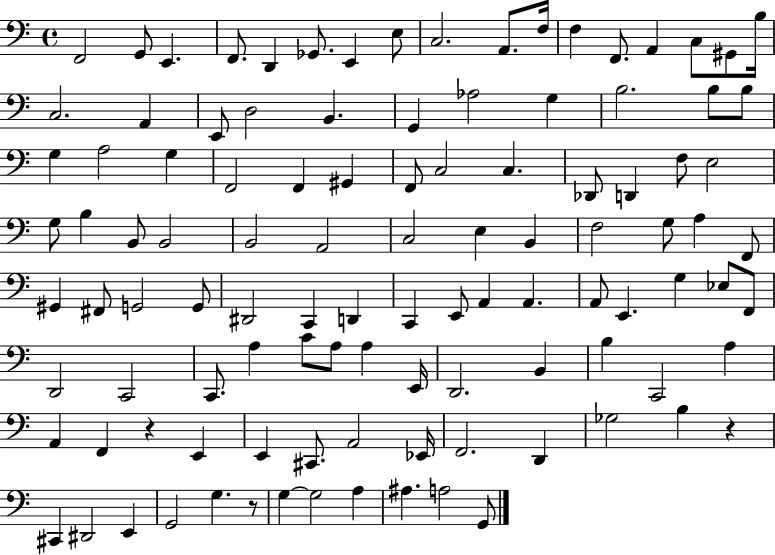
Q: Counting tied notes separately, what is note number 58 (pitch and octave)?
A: G2